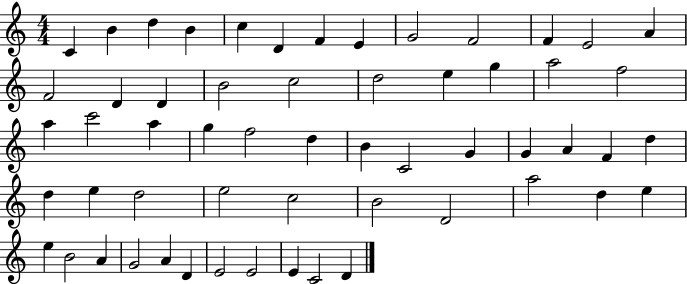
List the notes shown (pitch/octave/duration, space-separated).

C4/q B4/q D5/q B4/q C5/q D4/q F4/q E4/q G4/h F4/h F4/q E4/h A4/q F4/h D4/q D4/q B4/h C5/h D5/h E5/q G5/q A5/h F5/h A5/q C6/h A5/q G5/q F5/h D5/q B4/q C4/h G4/q G4/q A4/q F4/q D5/q D5/q E5/q D5/h E5/h C5/h B4/h D4/h A5/h D5/q E5/q E5/q B4/h A4/q G4/h A4/q D4/q E4/h E4/h E4/q C4/h D4/q